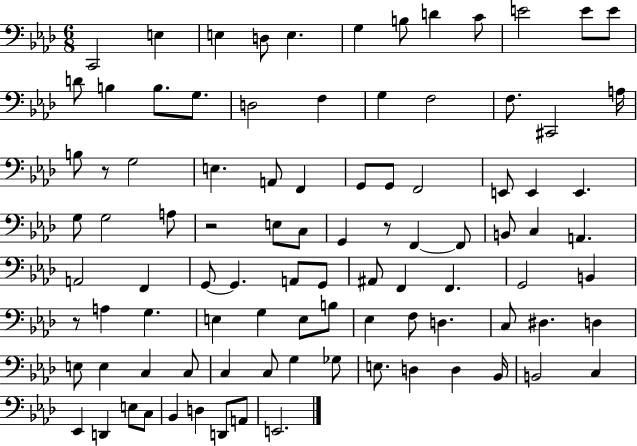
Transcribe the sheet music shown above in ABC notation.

X:1
T:
M:6/8
L:1/8
K:Ab clef=bass
C,,4 =E,2 | =E,2 =D, =E,3 | G,2 =B, =D2 C | =E4 =E =E |
=D =B,2 =B,3/2 G,3/2 | =D,4 F,2 | G,2 F,4 | F,3/2 ^C,,4 =A,/2 |
=B, z G,4 | =E,3 =A,, F,,2 | G,, G,, F,,4 | =E,, =E,,2 =E,,3 |
G, G,4 =A, | z4 =E, C, | G,,2 z F,,2- F,, | =B,, C,2 =A,,3 |
=A,,4 F,,2 | G,,- G,,3 =A,, G,, | ^A,, F,,2 F,,3 | G,,4 =B,,2 |
z =A,2 G,3 | =E,2 G,2 =E, =B, | E,2 F, =D,3 | C, ^D,3 =D,2 |
=E, =E,2 C,2 C, | C,2 C, G,2 _G, | =E,3/2 =D,2 =D,2 B,,/2 | =B,,4 C,2 |
E,,2 =D,,2 =E, C, | B,,2 =D,2 =D,, =A,, | =E,,6 |]